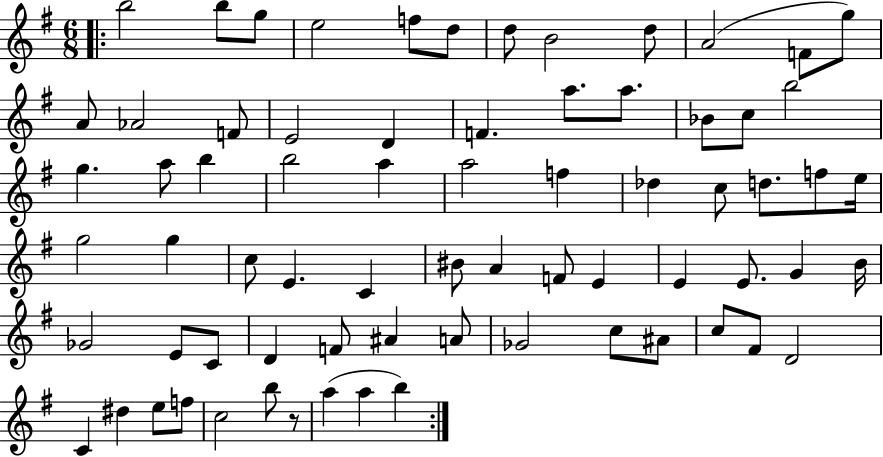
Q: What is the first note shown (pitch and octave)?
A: B5